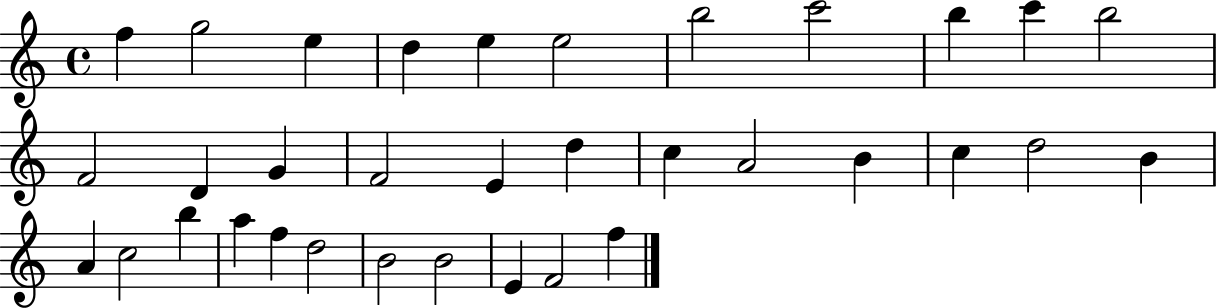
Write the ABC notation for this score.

X:1
T:
M:C
L:1/8
K:C
f2 g4 e2 | d2 e2 e4 | b4 c'4 | b2 c'2 b4 |
F4 D2 G2 | F4 E2 d2 | c2 A4 B2 | c2 d4 B2 |
A2 c4 b2 | a2 f2 d4 | B4 B4 | E2 F4 f2 |]